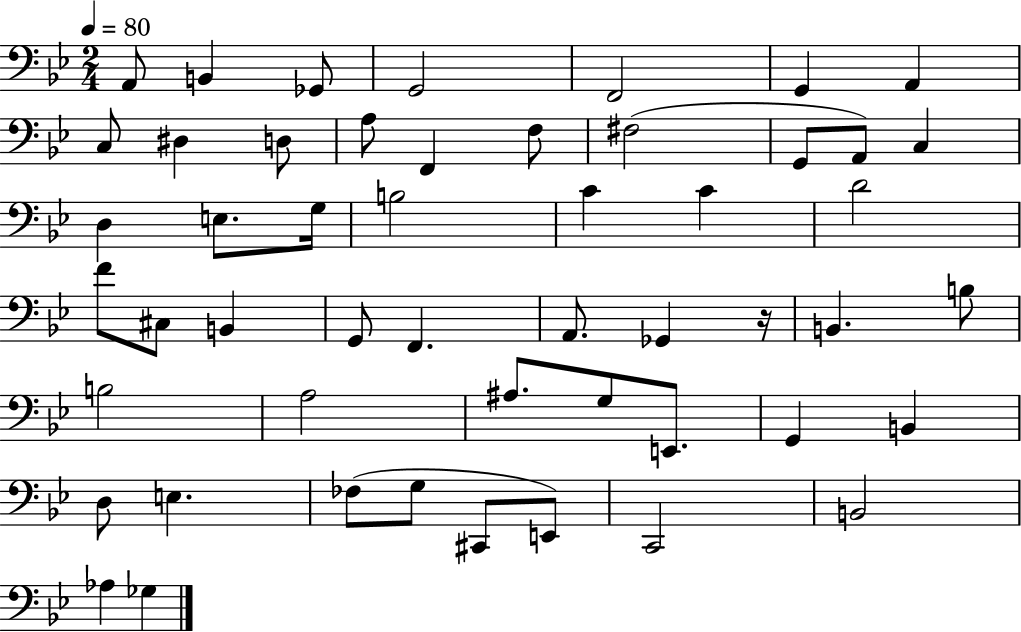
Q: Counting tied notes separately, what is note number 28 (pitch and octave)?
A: G2